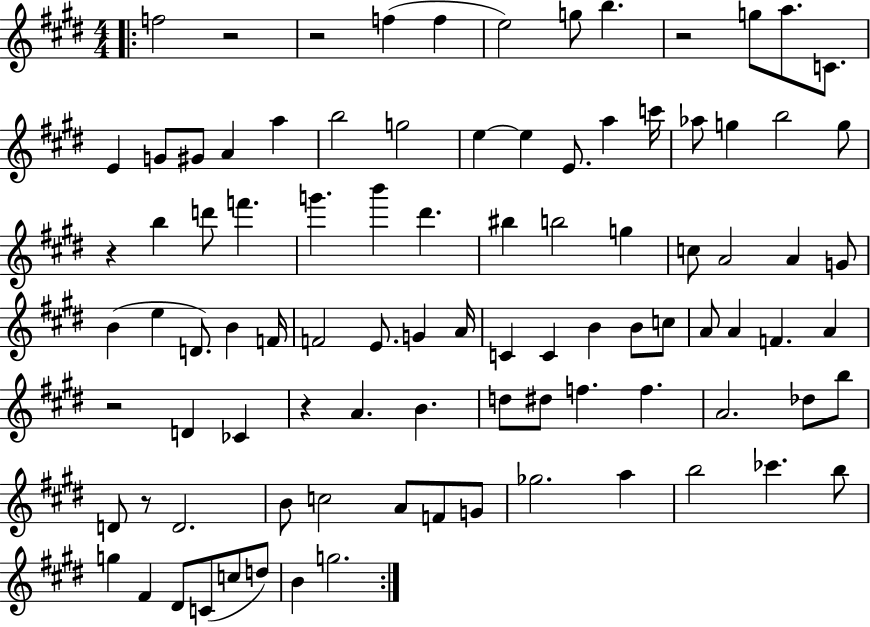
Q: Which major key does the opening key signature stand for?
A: E major